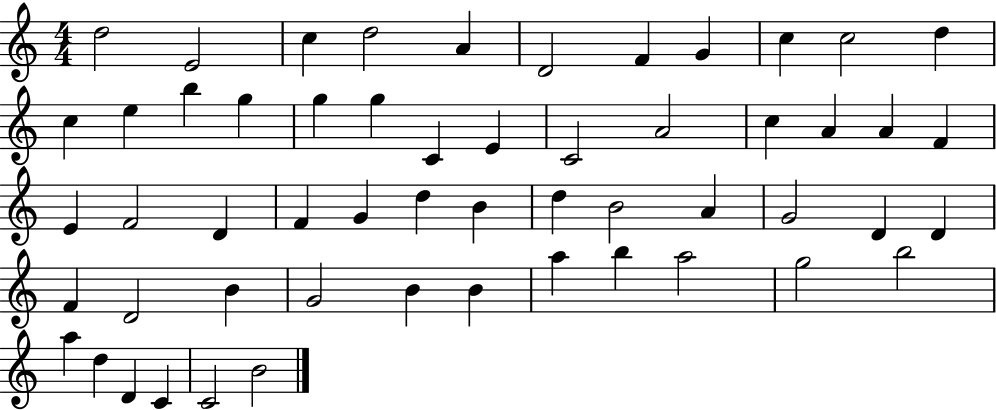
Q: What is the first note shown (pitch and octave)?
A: D5